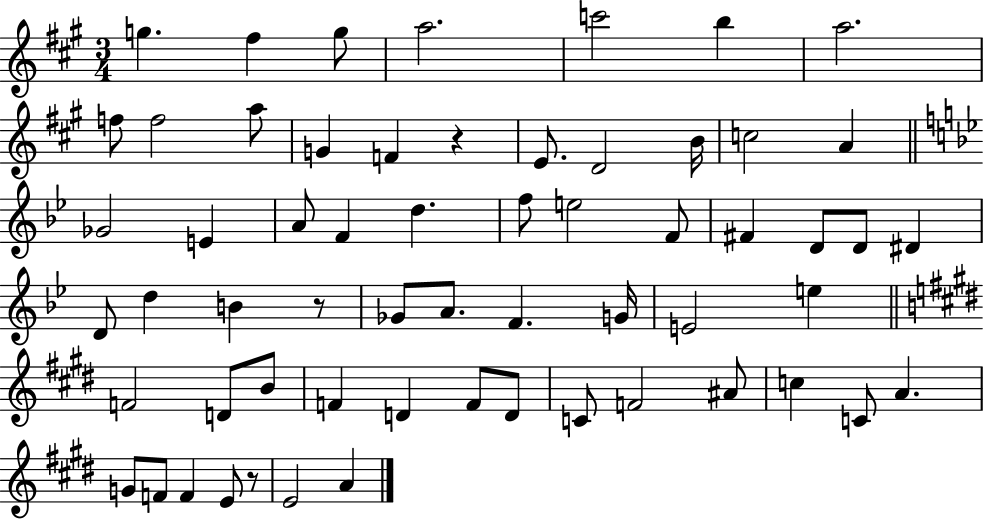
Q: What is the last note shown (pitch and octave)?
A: A4